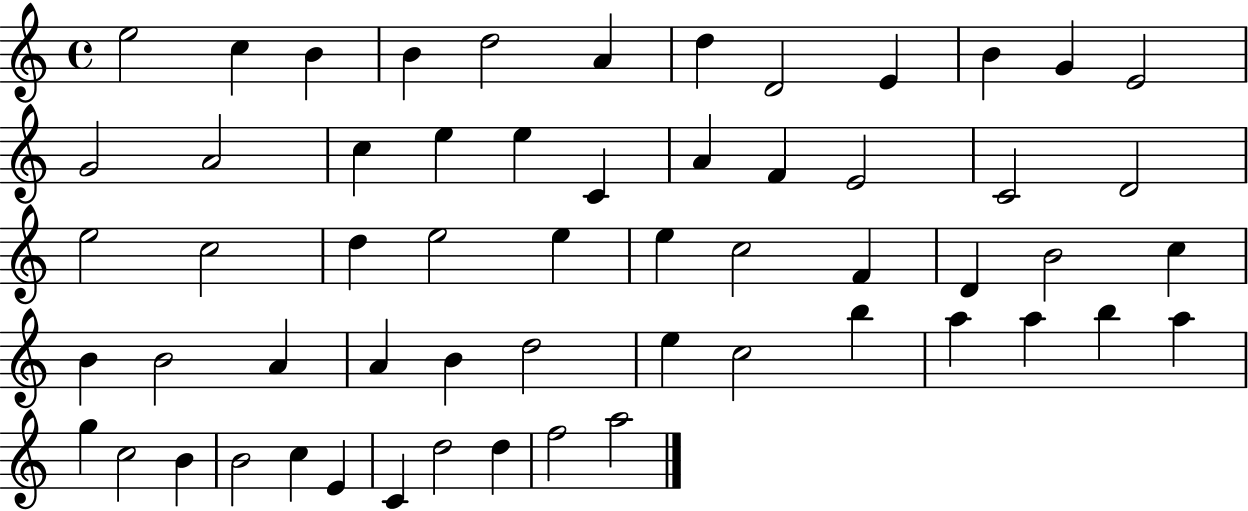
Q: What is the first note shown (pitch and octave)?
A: E5